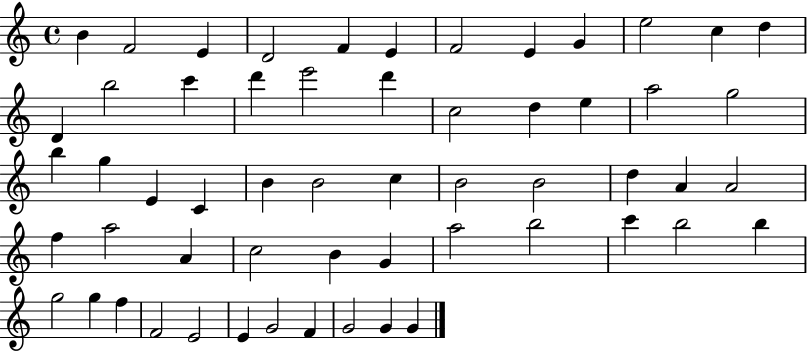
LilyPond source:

{
  \clef treble
  \time 4/4
  \defaultTimeSignature
  \key c \major
  b'4 f'2 e'4 | d'2 f'4 e'4 | f'2 e'4 g'4 | e''2 c''4 d''4 | \break d'4 b''2 c'''4 | d'''4 e'''2 d'''4 | c''2 d''4 e''4 | a''2 g''2 | \break b''4 g''4 e'4 c'4 | b'4 b'2 c''4 | b'2 b'2 | d''4 a'4 a'2 | \break f''4 a''2 a'4 | c''2 b'4 g'4 | a''2 b''2 | c'''4 b''2 b''4 | \break g''2 g''4 f''4 | f'2 e'2 | e'4 g'2 f'4 | g'2 g'4 g'4 | \break \bar "|."
}